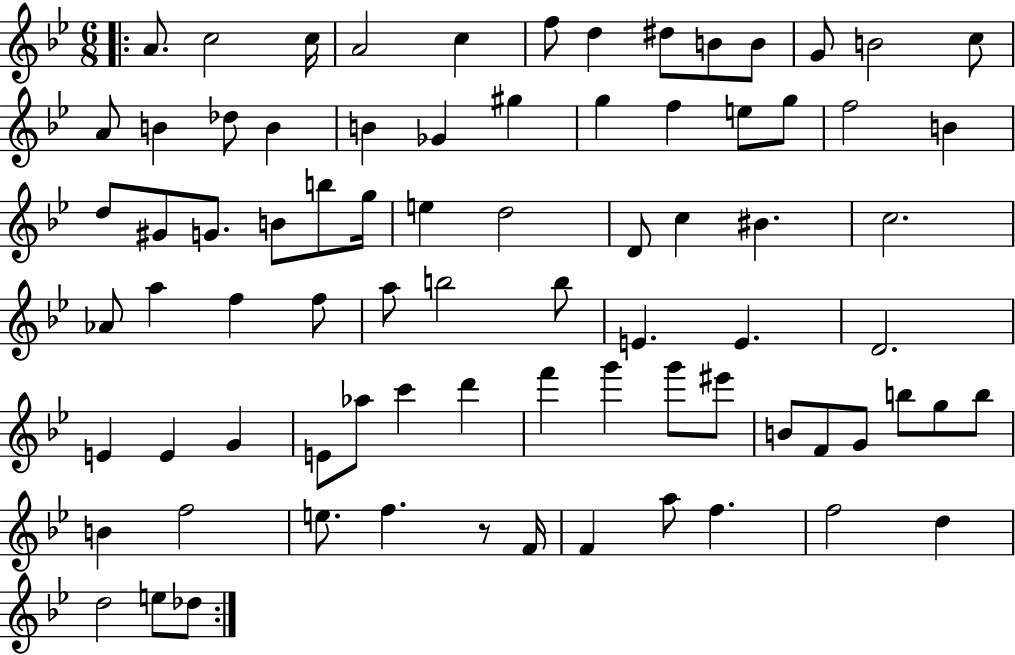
{
  \clef treble
  \numericTimeSignature
  \time 6/8
  \key bes \major
  \repeat volta 2 { \bar ".|:" a'8. c''2 c''16 | a'2 c''4 | f''8 d''4 dis''8 b'8 b'8 | g'8 b'2 c''8 | \break a'8 b'4 des''8 b'4 | b'4 ges'4 gis''4 | g''4 f''4 e''8 g''8 | f''2 b'4 | \break d''8 gis'8 g'8. b'8 b''8 g''16 | e''4 d''2 | d'8 c''4 bis'4. | c''2. | \break aes'8 a''4 f''4 f''8 | a''8 b''2 b''8 | e'4. e'4. | d'2. | \break e'4 e'4 g'4 | e'8 aes''8 c'''4 d'''4 | f'''4 g'''4 g'''8 eis'''8 | b'8 f'8 g'8 b''8 g''8 b''8 | \break b'4 f''2 | e''8. f''4. r8 f'16 | f'4 a''8 f''4. | f''2 d''4 | \break d''2 e''8 des''8 | }
}